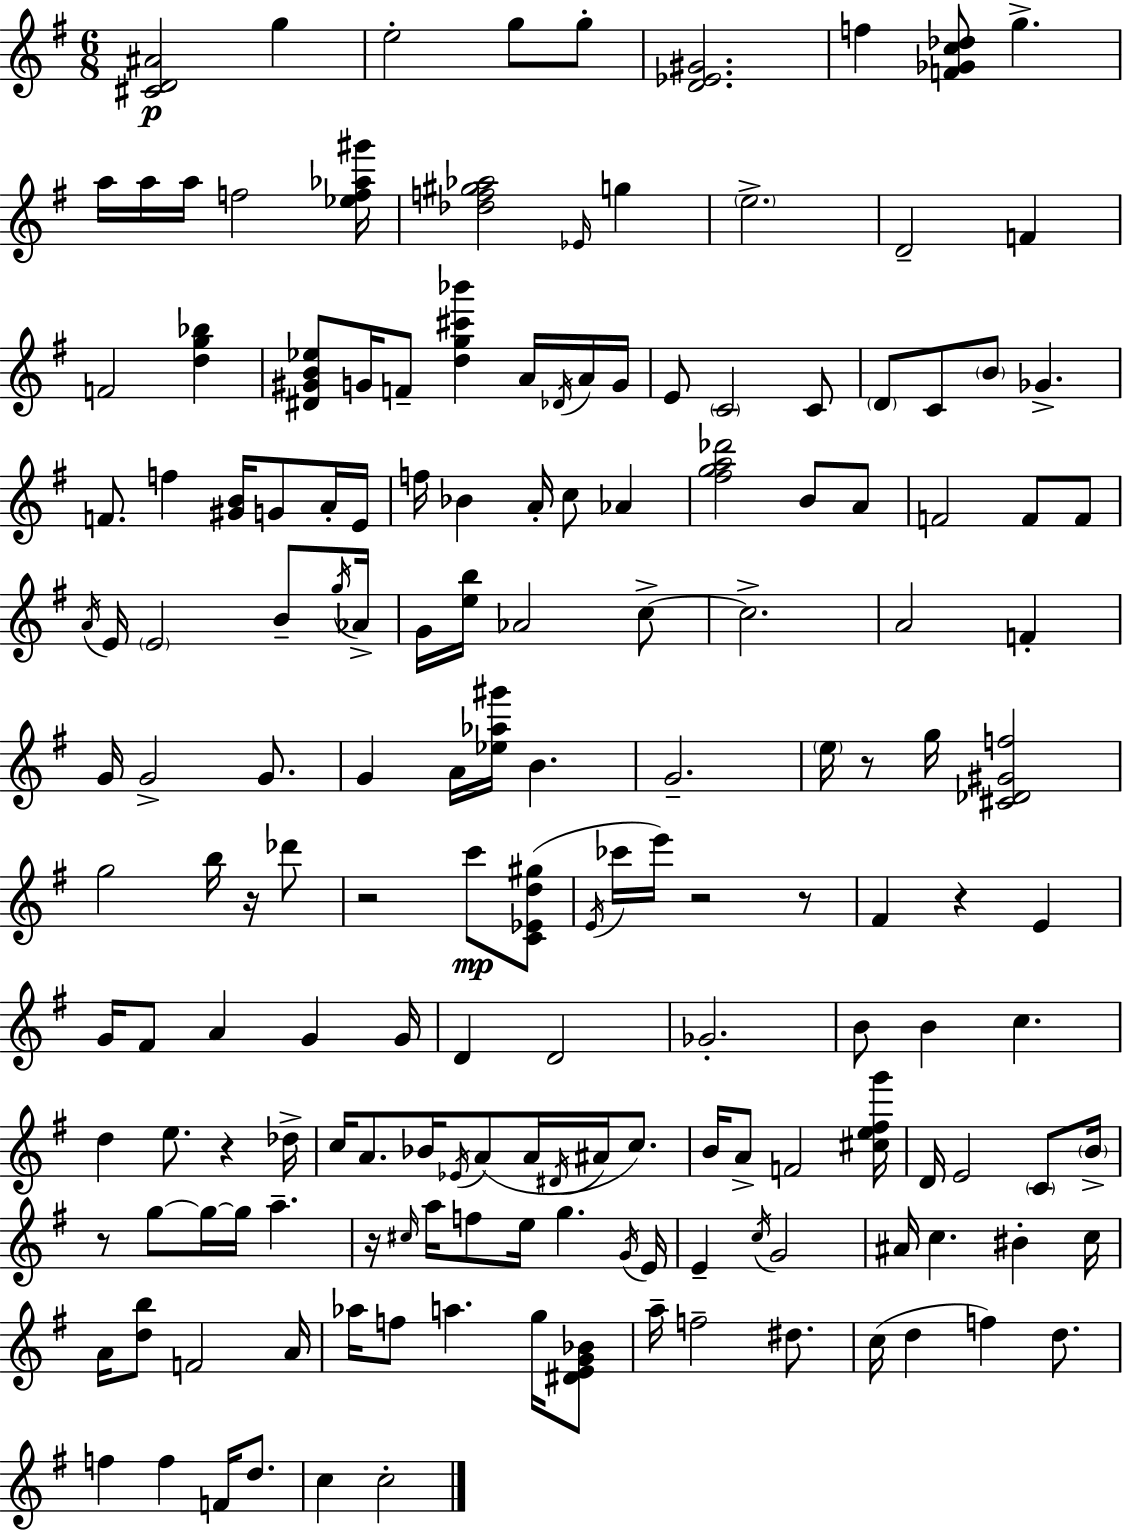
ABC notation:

X:1
T:
M:6/8
L:1/8
K:Em
!p![^CD^A]4 g2 | .e4 g .g | [D_E^G]6 | =f2 [=F_Gc_d] !accent!=g3 |
a/2 a/2 a/2 =f4 [_e=f_a^g']/2 | [_d=f^g_a]4 {_E/2} =g2 | !accent!e6 | !tenuto!D4 =F2 |
=F4 [dg_b]2 | [^D^GB_e] =G/2 !tenuto!=F [=d=g^c'_b']2 A/2 {/_D/2} A/2 =G/2 | E C4 C | D C B !accent!_G3 |
=F3/2 =f2 [^GB]/2 =G .A/2 E/2 | =f/2 _B2 .A/2 c _A2 | [fga_d']4 B A | =F4 =F =F |
{/A/2} E/2 E4 !tenuto!B {/g/2} !accent!_A/2 | G/2 [eb]/2 _A4 !accent!c- | !accent!c6 | A4 .=F2 |
G/2 !accent!G4 G3/2 | G2 A/2 [_e_a^g']/2 B3 | !tenuto!G6 | e/2 z g/2 [^C_D^G=f]4 |
g4 b/2 z/2 _d' | z4 !mp!c' ([C_Ed^g] | {/E/2} _c'/2 e'/2) z4 z | F2 z2 E2 |
G/2 F A2 G2 G/2 | D2 D4 | ._G6 | B B2 c3 |
d2 e3/2 z2 !accent!_d/2 | c/2 A3/2 _B/2 {/_E/2} (A A/2 {/^D/2} ^A/2 c3/2) | B/2 !accent!A =F4 [^ce^fg']/2 | D/2 E4 C !accent!B/2 |
z g- g/2- g/2 !tenuto!a3 | z/2 {^c/2} a/2 =f e/2 g3 {/G/2} E/2 | !tenuto!E2 {/c/2} G4 | ^A/2 c3 .^B2 c/2 |
A/2 [db] =F4 A/2 | _a/2 =f =a3 g/2 [^DEG_B] | !tenuto!a/2 !tenuto!=f4 ^d3/2 | (c/2 d2 =f2) d3/2 |
=f2 =f2 =F/2 d3/2 | c2 .c4 |]